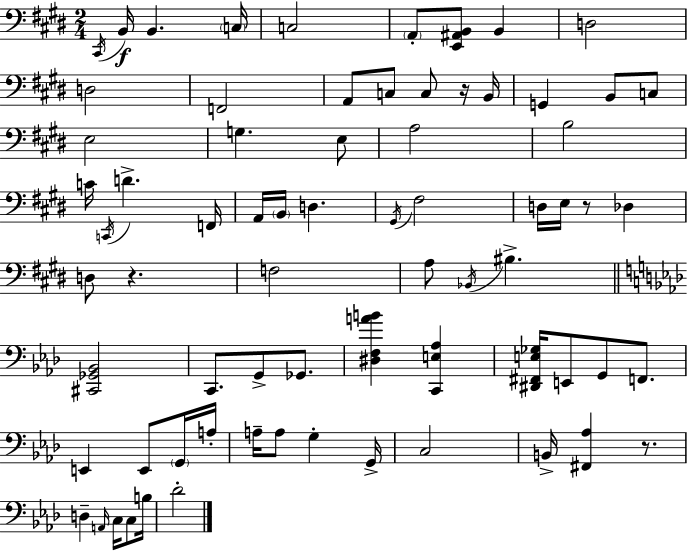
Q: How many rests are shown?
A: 4